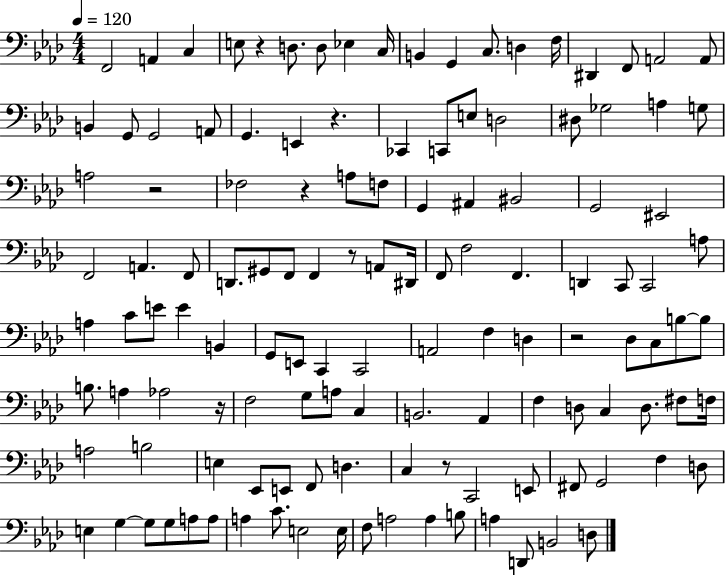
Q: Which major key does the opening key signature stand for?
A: Ab major